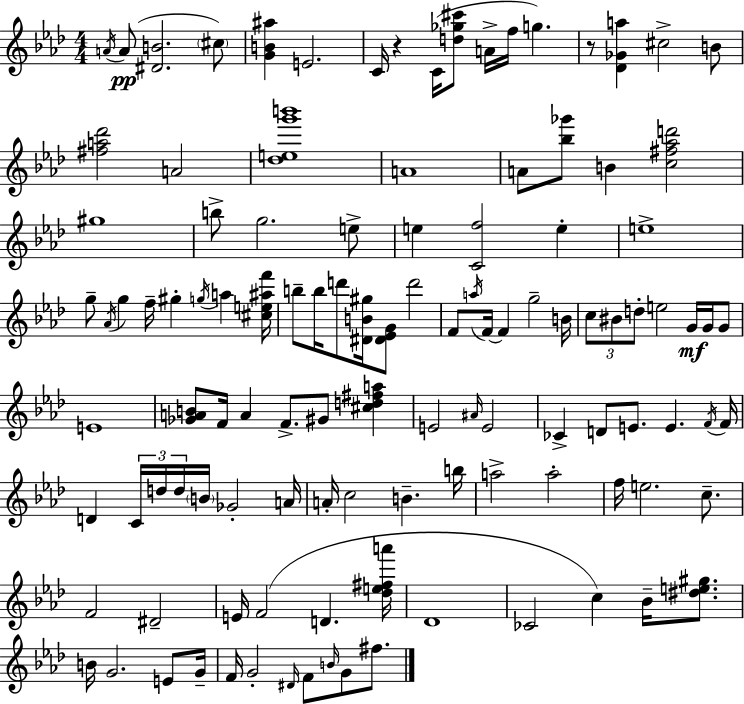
{
  \clef treble
  \numericTimeSignature
  \time 4/4
  \key aes \major
  \acciaccatura { a'16 }(\pp a'8 <dis' b'>2. \parenthesize cis''8) | <g' b' ais''>4 e'2. | c'16 r4 c'16( <d'' ges'' cis'''>8 a'16-> f''16 g''4.) | r8 <des' ges' a''>4 cis''2-> b'8 | \break <fis'' a'' des'''>2 a'2 | <des'' e'' g''' b'''>1 | a'1 | a'8 <bes'' ges'''>8 b'4 <c'' fis'' aes'' d'''>2 | \break gis''1 | b''8-> g''2. e''8-> | e''4 <c' f''>2 e''4-. | e''1-> | \break g''8-- \acciaccatura { aes'16 } g''4 f''16-- gis''4-. \acciaccatura { g''16 } a''4 <cis'' e'' ais'' f'''>16 | b''8-- b''16 d'''8 <dis' b' gis''>16 <dis' ees' g'>8 d'''2 | f'8 \acciaccatura { a''16 } f'16~ f'4 g''2-- b'16 | \tuplet 3/2 { c''8 bis'8 d''8-. } e''2 g'16\mf g'16 g'8 | \break e'1 | <ges' a' b'>8 f'16 a'4 f'8.-> gis'8 <cis'' d'' fis'' a''>4 | e'2 \grace { ais'16 } e'2 | ces'4-> d'8 e'8. e'4. \acciaccatura { f'16 } f'16 | \break d'4 \tuplet 3/2 { c'16 d''16 d''16 } \parenthesize b'16 ges'2-. a'16 | a'16-. c''2 b'4.-- b''16 | a''2-> a''2-. | f''16 e''2. c''8.-- | \break f'2 dis'2-- | e'16 f'2( d'4. <des'' e'' fis'' a'''>16 | des'1 | ces'2 c''4) bes'16-- <dis'' e'' gis''>8. | \break b'16 g'2. e'8 g'16-- | f'16 g'2-. \grace { dis'16 } f'8 \grace { b'16 } g'8 fis''8. | \bar "|."
}